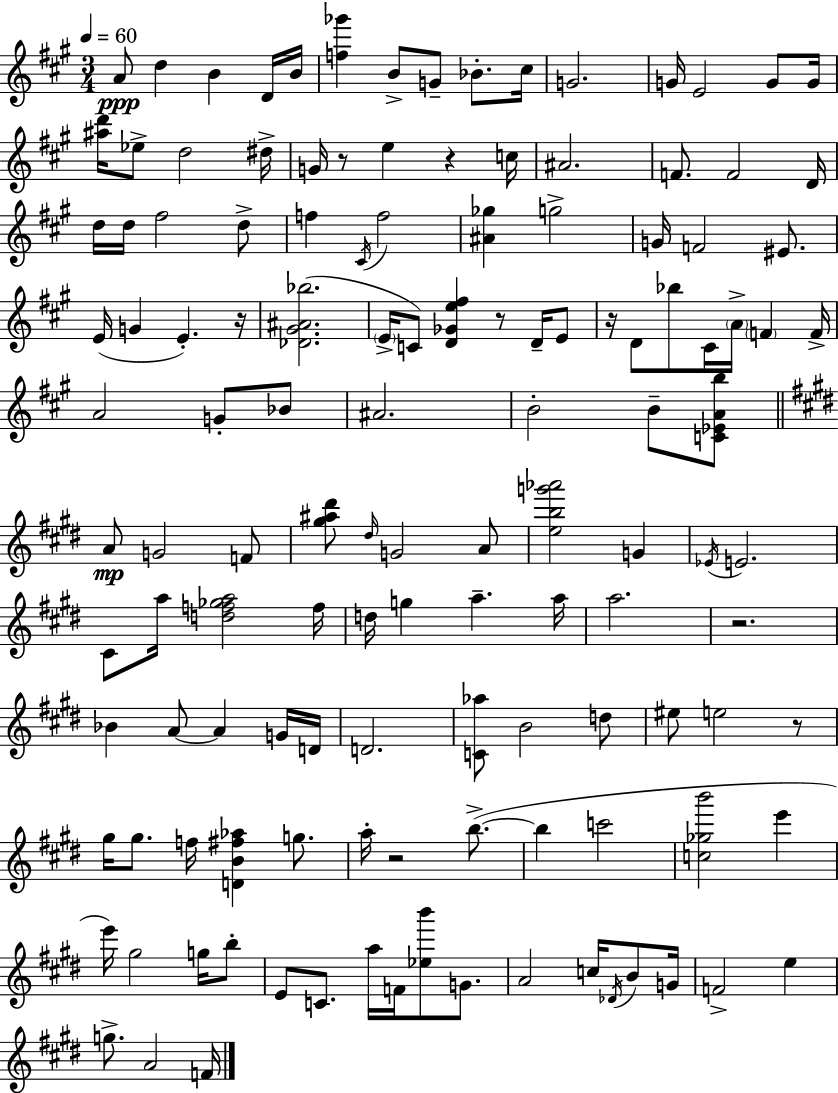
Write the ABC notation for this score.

X:1
T:
M:3/4
L:1/8
Q:1/4=60
K:A
!ppp!A d2 B2 D/2 B/2 | [=f_g']2 !accent!B !tenuto!=G ._B3/2 c/2 | =G6 | =G/2 E4 =G =G/2 |
[^ad']/2 !accent!_e d4 !accent!^d/2 | =G/2 z e2 z2 =c/2 | ^A6 | =F3/2 =F4 D/2 |
d/2 d/2 f4 !accent!d | =f2 {/C/2} =f4 | [^A_g]2 !accent!=g4 | =G/2 =F4 ^E3/2 |
(E/2 =G2 .E3) z/2 | ([_DG^A_b]6 | !accent!E/2 =C) [D_Gef]2 z !tenuto!D/2 E | z/2 D _b C/2 !accent!A/2 =F2 !accent!=F/2 |
A4 .=G _B | ^A6 | .B4 !tenuto!B [=C_EAb] ||
K:E
!mp!A =G4 =F | [g^ad'] {d/2} =G4 =A | [eb=g'_a']4 =G2 | {/_E/2} =E6 |
C a/2 [=d=f_ga]4 =f/2 | =d/2 =g2 !tenuto!a3 a/2 | a6 | z6 |
_B2 A- A2 =G/2 =D/2 | =D6 | [=C_a] B4 =d | ^e =e4 z |
g/2 g3/2 =f/2 [=DB^f_a]2 =g3/2 | .a/2 z4 (!accent!b3/2- | b2 =c'4 | [=c_gb']4 e'2 |
e'/2) g4 =g/2 .b | E =C3/2 a/2 =F/2 [_eb'] =G3/2 | A4 =c/2 {/_D/2} B =G/2 | !accent!=F4 e2 |
!accent!=g3/2 A4 =F/2 |]